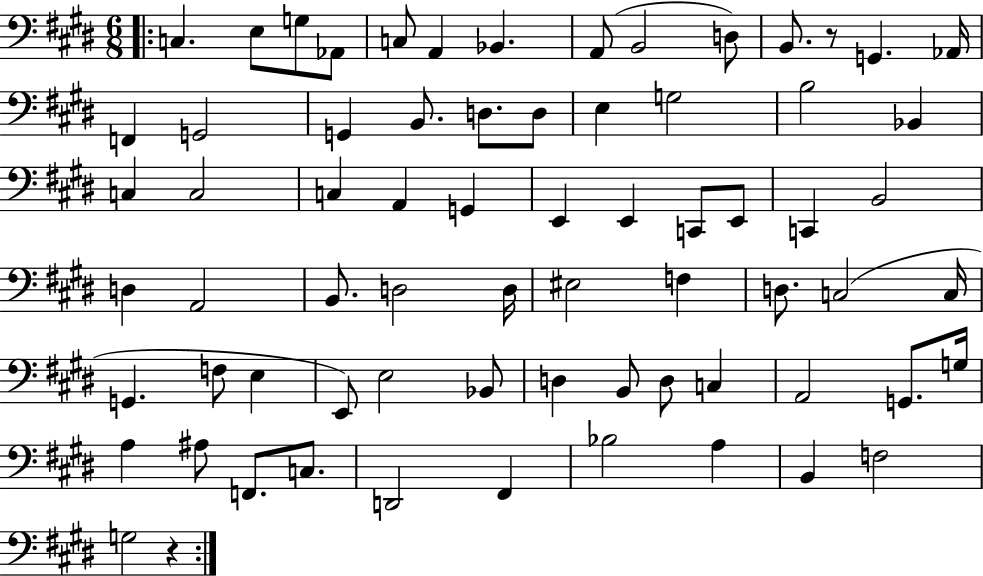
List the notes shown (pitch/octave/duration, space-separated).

C3/q. E3/e G3/e Ab2/e C3/e A2/q Bb2/q. A2/e B2/h D3/e B2/e. R/e G2/q. Ab2/s F2/q G2/h G2/q B2/e. D3/e. D3/e E3/q G3/h B3/h Bb2/q C3/q C3/h C3/q A2/q G2/q E2/q E2/q C2/e E2/e C2/q B2/h D3/q A2/h B2/e. D3/h D3/s E#3/h F3/q D3/e. C3/h C3/s G2/q. F3/e E3/q E2/e E3/h Bb2/e D3/q B2/e D3/e C3/q A2/h G2/e. G3/s A3/q A#3/e F2/e. C3/e. D2/h F#2/q Bb3/h A3/q B2/q F3/h G3/h R/q